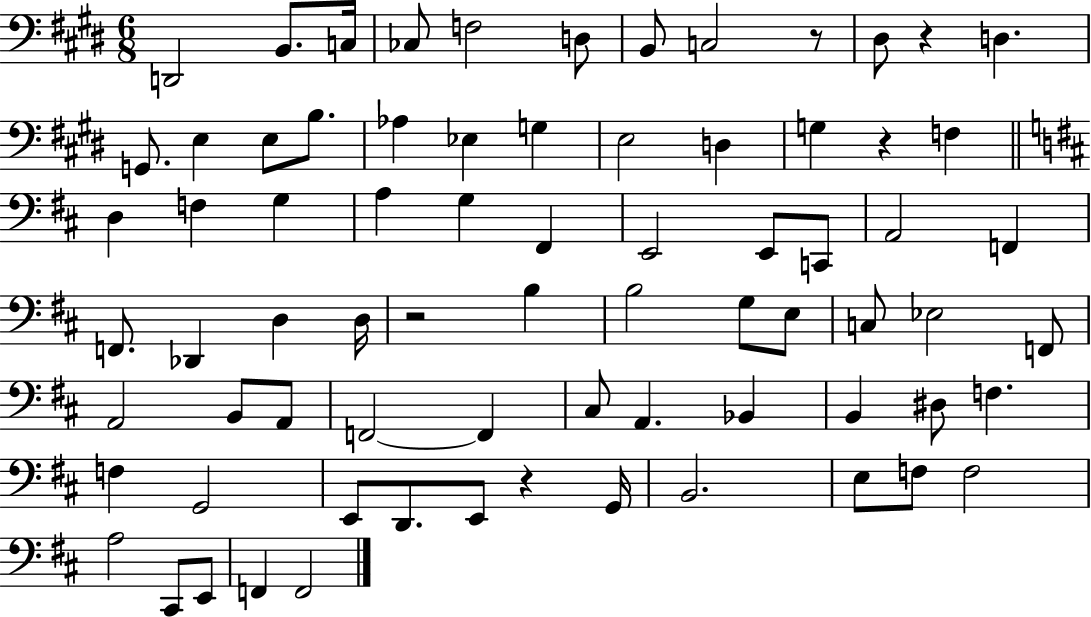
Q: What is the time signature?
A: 6/8